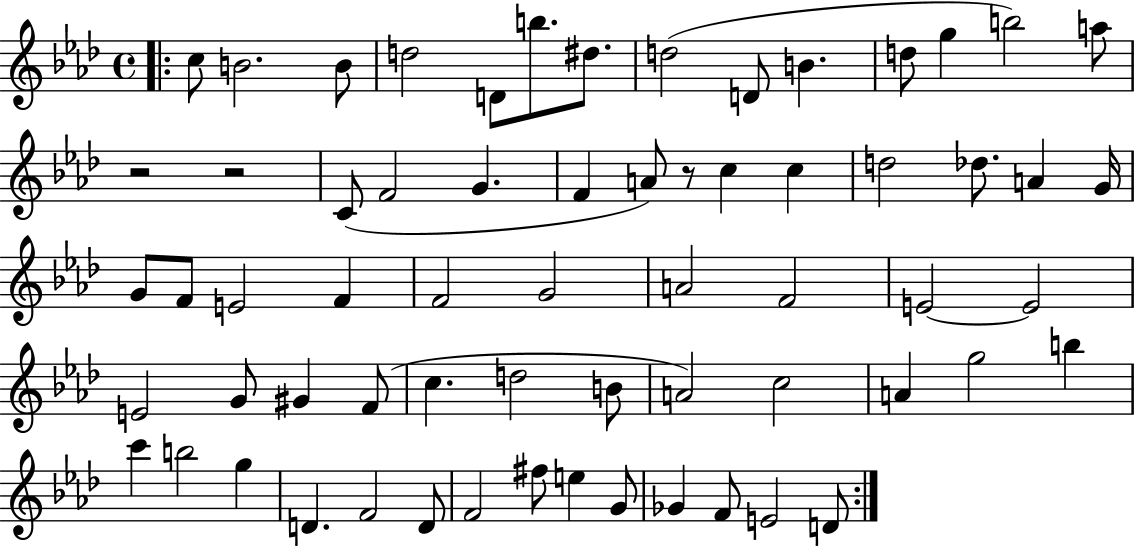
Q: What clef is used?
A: treble